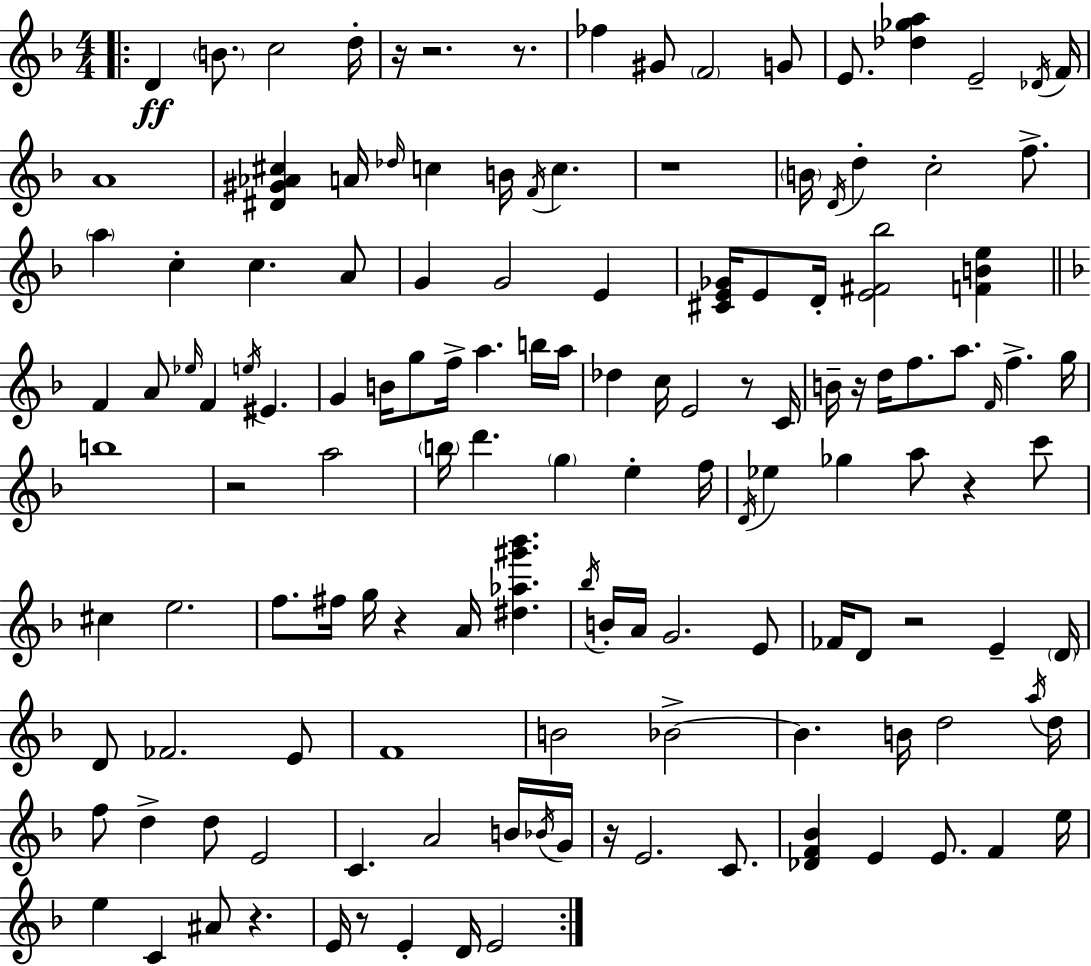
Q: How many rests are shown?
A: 13